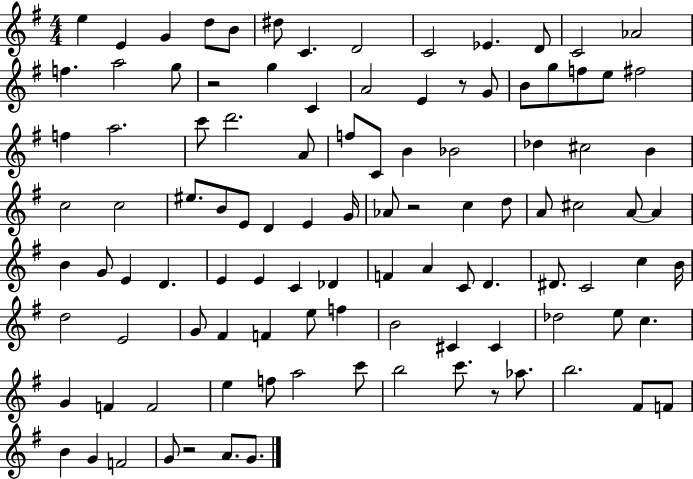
{
  \clef treble
  \numericTimeSignature
  \time 4/4
  \key g \major
  e''4 e'4 g'4 d''8 b'8 | dis''8 c'4. d'2 | c'2 ees'4. d'8 | c'2 aes'2 | \break f''4. a''2 g''8 | r2 g''4 c'4 | a'2 e'4 r8 g'8 | b'8 g''8 f''8 e''8 fis''2 | \break f''4 a''2. | c'''8 d'''2. a'8 | f''8 c'8 b'4 bes'2 | des''4 cis''2 b'4 | \break c''2 c''2 | eis''8. b'8 e'8 d'4 e'4 g'16 | aes'8 r2 c''4 d''8 | a'8 cis''2 a'8~ a'4 | \break b'4 g'8 e'4 d'4. | e'4 e'4 c'4 des'4 | f'4 a'4 c'8 d'4. | dis'8. c'2 c''4 b'16 | \break d''2 e'2 | g'8 fis'4 f'4 e''8 f''4 | b'2 cis'4 cis'4 | des''2 e''8 c''4. | \break g'4 f'4 f'2 | e''4 f''8 a''2 c'''8 | b''2 c'''8. r8 aes''8. | b''2. fis'8 f'8 | \break b'4 g'4 f'2 | g'8 r2 a'8. g'8. | \bar "|."
}